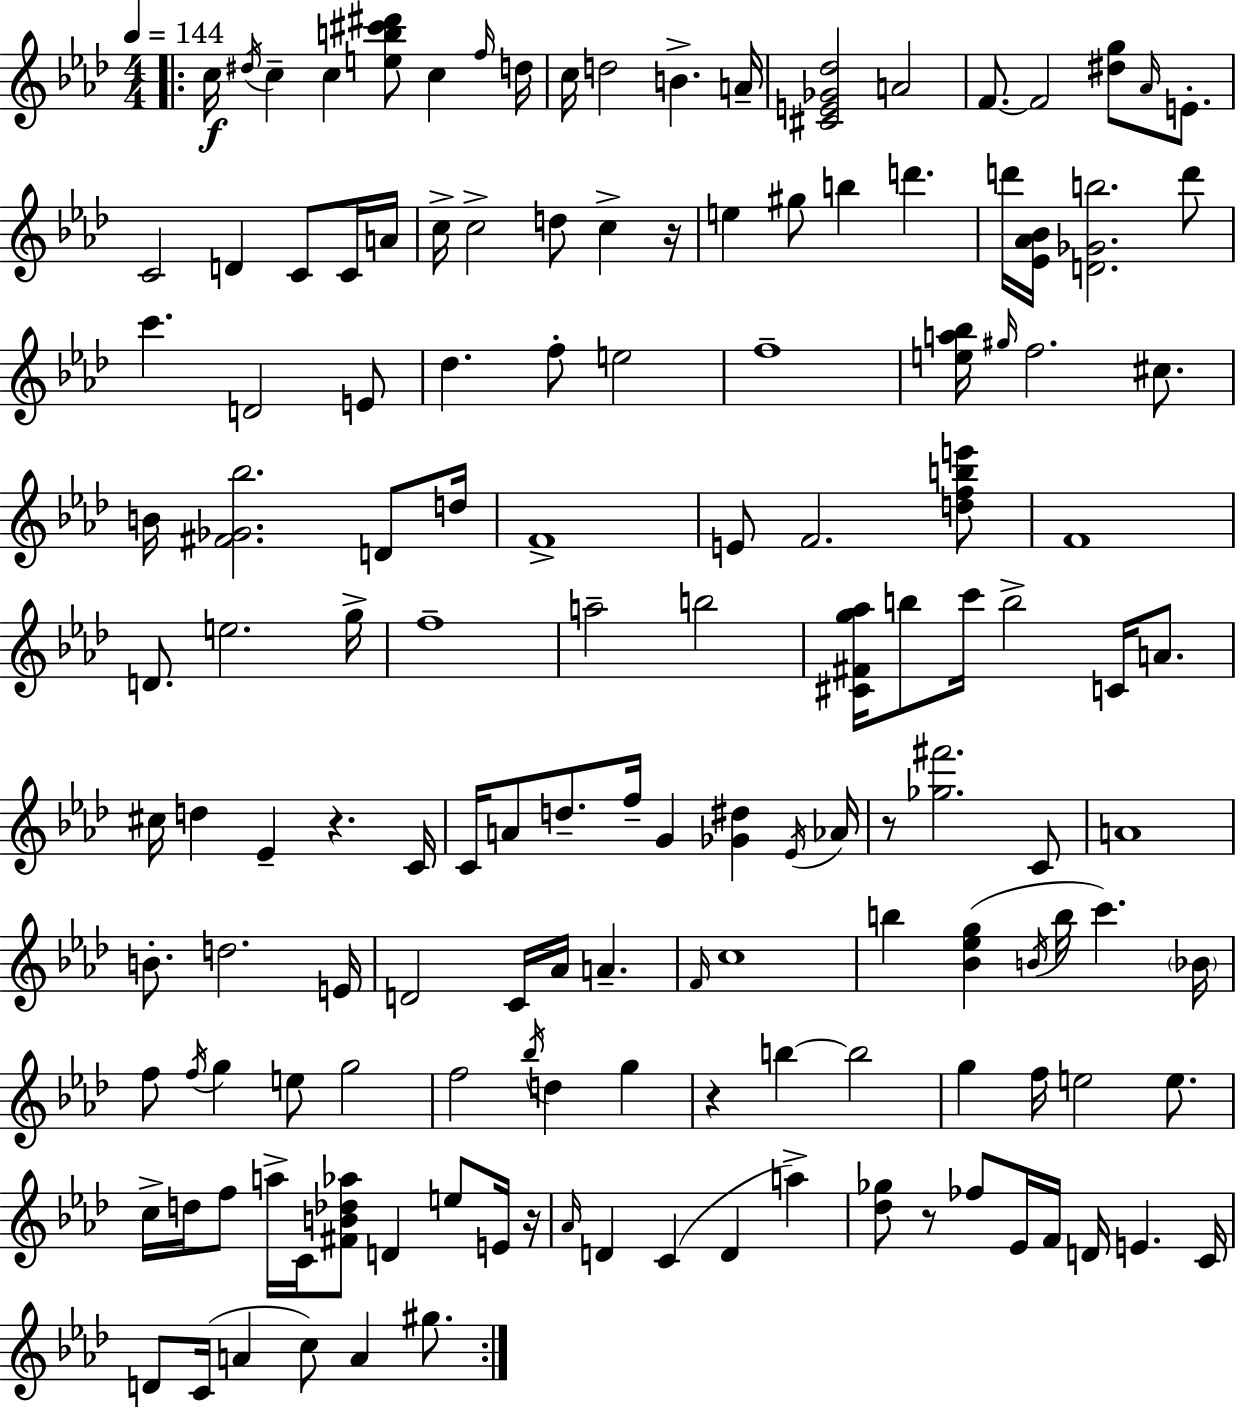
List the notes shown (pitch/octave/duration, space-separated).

C5/s {D#5/s} C5/q C5/q [E5,B5,C#6,D#6]/e C5/q {F5/s} D5/s C5/s D5/h B4/q. A4/s [C#4,E4,Gb4,Db5]/h A4/h F4/e. F4/h [D#5,G5]/e {Ab4/s} E4/e. C4/h D4/q C4/e C4/s A4/s C5/s C5/h D5/e C5/q R/s E5/q G#5/e B5/q D6/q. D6/s [Eb4,Ab4,Bb4]/s [D4,Gb4,B5]/h. D6/e C6/q. D4/h E4/e Db5/q. F5/e E5/h F5/w [E5,A5,Bb5]/s {G#5/s} F5/h. C#5/e. B4/s [F#4,Gb4,Bb5]/h. D4/e D5/s F4/w E4/e F4/h. [D5,F5,B5,E6]/e F4/w D4/e. E5/h. G5/s F5/w A5/h B5/h [C#4,F#4,G5,Ab5]/s B5/e C6/s B5/h C4/s A4/e. C#5/s D5/q Eb4/q R/q. C4/s C4/s A4/e D5/e. F5/s G4/q [Gb4,D#5]/q {Eb4/s} Ab4/s R/e [Gb5,F#6]/h. C4/e A4/w B4/e. D5/h. E4/s D4/h C4/s Ab4/s A4/q. {F4/s} C5/w B5/q [Bb4,Eb5,G5]/q {B4/s} B5/s C6/q. Bb4/s F5/e {F5/s} G5/q E5/e G5/h F5/h {Bb5/s} D5/q G5/q R/q B5/q B5/h G5/q F5/s E5/h E5/e. C5/s D5/s F5/e A5/s C4/s [F#4,B4,Db5,Ab5]/e D4/q E5/e E4/s R/s {Ab4/s} D4/q C4/q D4/q A5/q [Db5,Gb5]/e R/e Fb5/e Eb4/s F4/s D4/s E4/q. C4/s D4/e C4/s A4/q C5/e A4/q G#5/e.